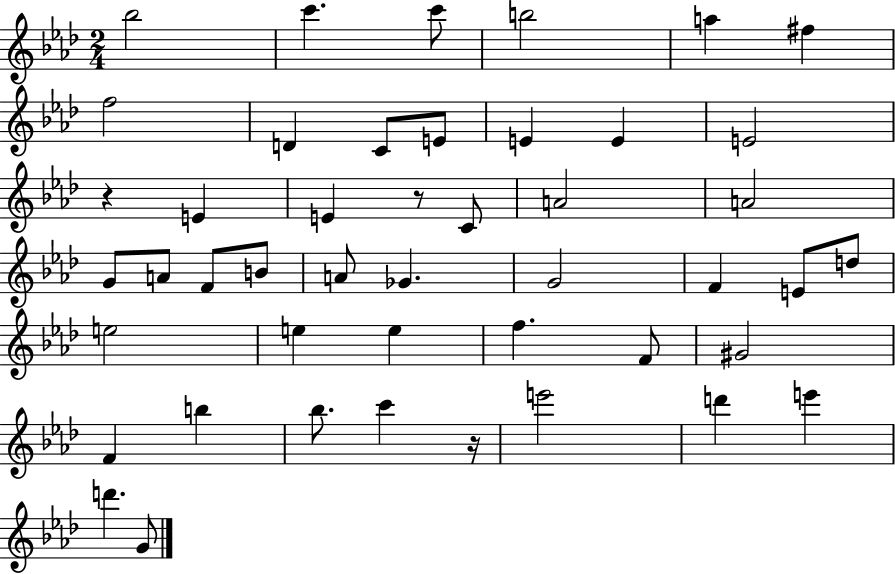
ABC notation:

X:1
T:
M:2/4
L:1/8
K:Ab
b4 | c'3 c' | =b4 | =a2 ^f2 |
f4 | =D2 C =E | =E2 =E2 | =E4 |
z2 =E2 | =E2 z C | =A4 | =A4 |
G =A F =B | =A _G3 | G4 | F2 =E =d |
=e4 | =e2 =e2 | f3 F | ^G4 |
F2 =b2 | b3/2 c'2 z/2 | =e'4 | =d'2 =e'2 |
=d'3 G |]